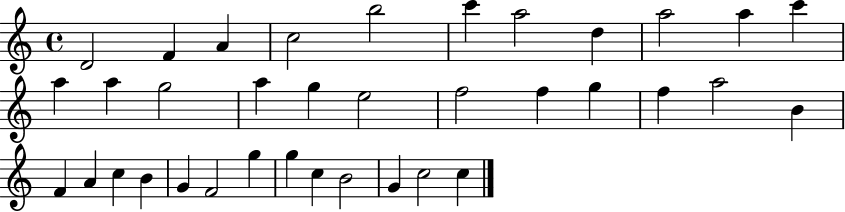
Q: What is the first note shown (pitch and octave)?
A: D4